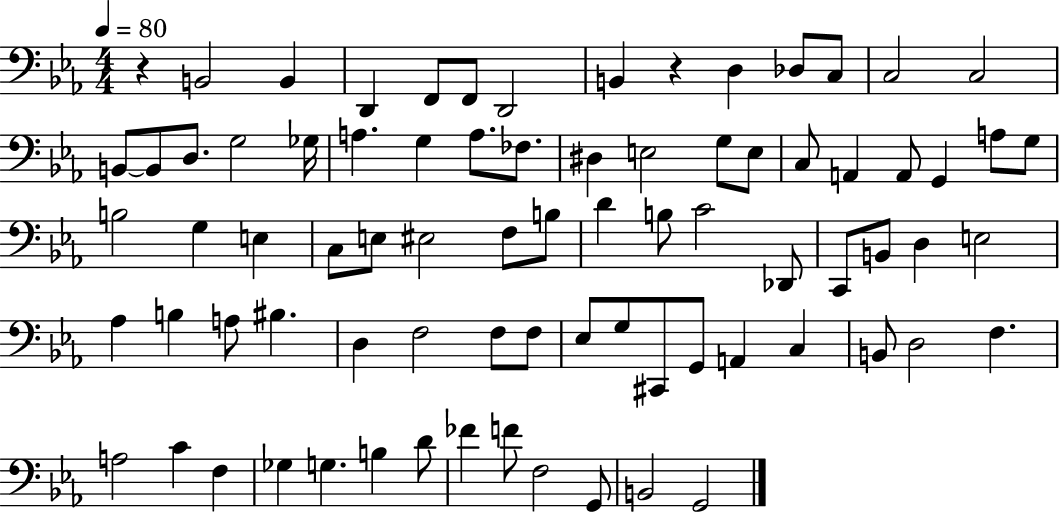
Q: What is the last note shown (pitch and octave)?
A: G2